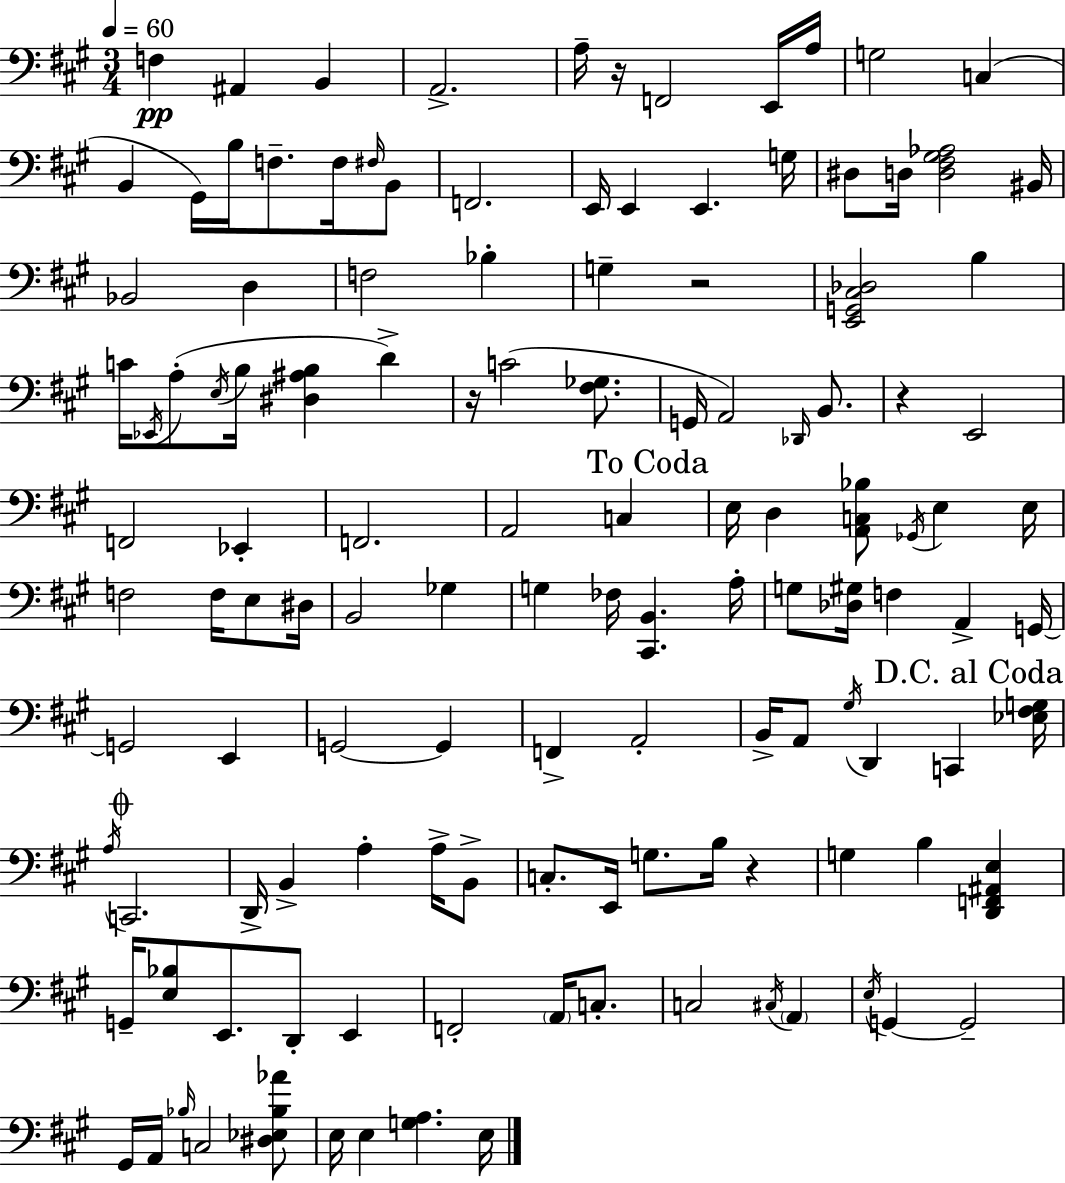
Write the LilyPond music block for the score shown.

{
  \clef bass
  \numericTimeSignature
  \time 3/4
  \key a \major
  \tempo 4 = 60
  f4\pp ais,4 b,4 | a,2.-> | a16-- r16 f,2 e,16 a16 | g2 c4( | \break b,4 gis,16) b16 f8.-- f16 \grace { fis16 } b,8 | f,2. | e,16 e,4 e,4. g16 | dis8 d16 <d fis gis aes>2 bis,16 | \break bes,2 d4 | f2 bes4-. | g4-- r2 | <e, g, cis des>2 b4 | \break c'16 \acciaccatura { ees,16 } a8-.( \acciaccatura { e16 } b16 <dis ais b>4 d'4->) | r16 c'2( <fis ges>8. | g,16 a,2) \grace { des,16 } b,8. | r4 e,2 | \break f,2 ees,4-. | f,2. | a,2 c4 | \once \override Score.RehearsalMark.break-visibility = #begin-of-line-invisible \once \override Score.RehearsalMark.self-alignment-X = #RIGHT \mark "To Coda" e16 d4 <a, c bes>8 \acciaccatura { ges,16 } e4 e16 | \break f2 f16 e8 dis16 | b,2 ges4 | g4 fes16 <cis, b,>4. a16-. | g8 <des gis>16 f4 a,4-> g,16~ | \break g,2 e,4 | g,2~ g,4 | f,4-> a,2-. | b,16-> a,8 \acciaccatura { gis16 } d,4 c,4 <ees fis g>16 | \break \once \override Score.RehearsalMark.break-visibility = #begin-of-line-invisible \once \override Score.RehearsalMark.self-alignment-X = #RIGHT \mark "D.C. al Coda" \acciaccatura { a16 } <>^\markup { \musicglyph "scripts.coda" } c,2. | d,16-> b,4-> a4-. a16-> b,8-> | c8.-. e,16 g8. b16 r4 | g4 b4 <d, f, ais, e>4 | \break g,16-- <e bes>8 e,8. d,8-. e,4 | f,2-. \parenthesize a,16 c8.-. | c2 \acciaccatura { cis16 } \parenthesize a,4 | \acciaccatura { e16 } g,4~ g,2-- | \break gis,16 a,16 \grace { bes16 } c2 <dis ees bes aes'>8 | e16 e4 <g a>4. e16 | \bar "|."
}